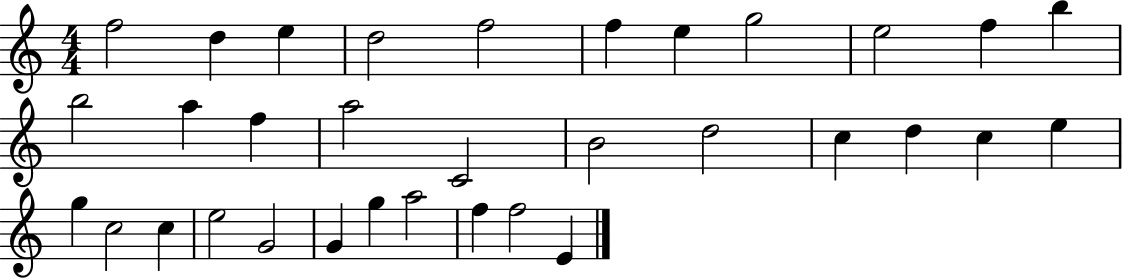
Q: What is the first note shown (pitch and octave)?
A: F5